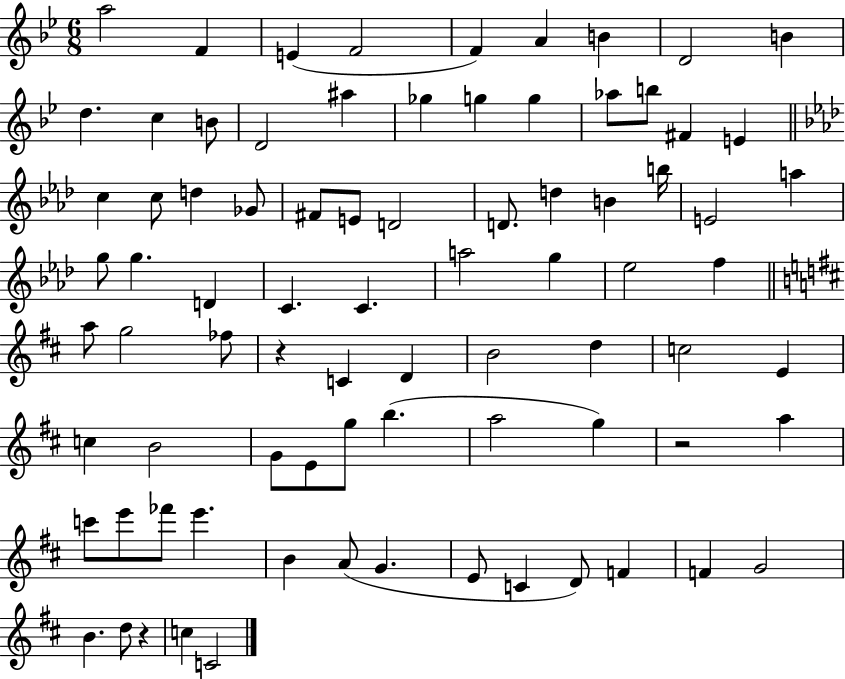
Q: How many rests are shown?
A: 3